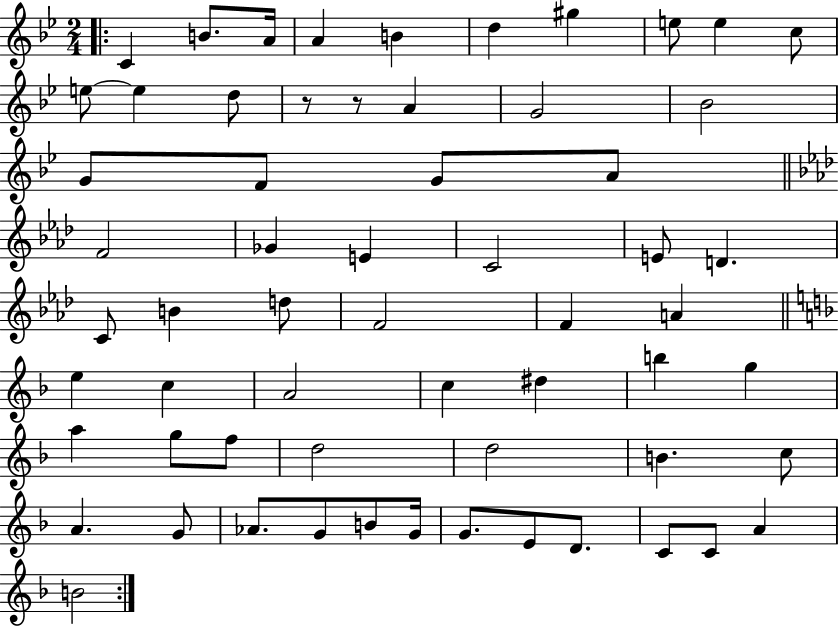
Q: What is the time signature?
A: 2/4